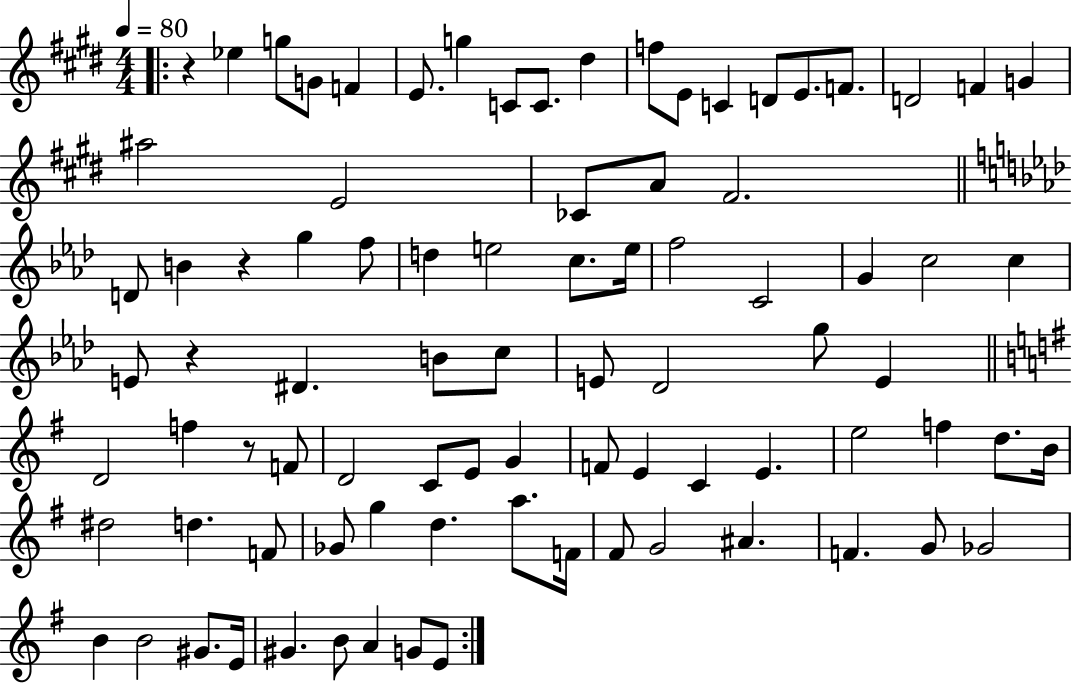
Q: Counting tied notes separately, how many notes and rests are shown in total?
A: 86